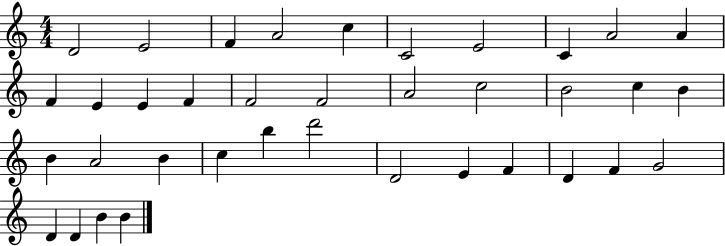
D4/h E4/h F4/q A4/h C5/q C4/h E4/h C4/q A4/h A4/q F4/q E4/q E4/q F4/q F4/h F4/h A4/h C5/h B4/h C5/q B4/q B4/q A4/h B4/q C5/q B5/q D6/h D4/h E4/q F4/q D4/q F4/q G4/h D4/q D4/q B4/q B4/q